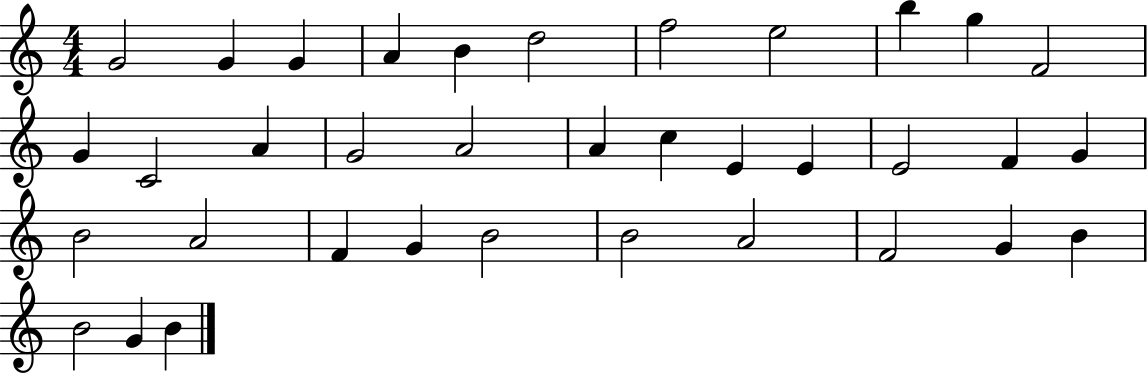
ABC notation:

X:1
T:
M:4/4
L:1/8
K:C
G4 G2 G2 | A2 B2 d4 | f4 e4 | b2 g2 F4 |
G2 C4 A2 | G4 A4 | A2 c2 E2 E2 | E4 F2 G2 |
B4 A4 | F2 G2 B4 | B4 A4 | F4 G2 B2 |
B4 G2 B2 |]